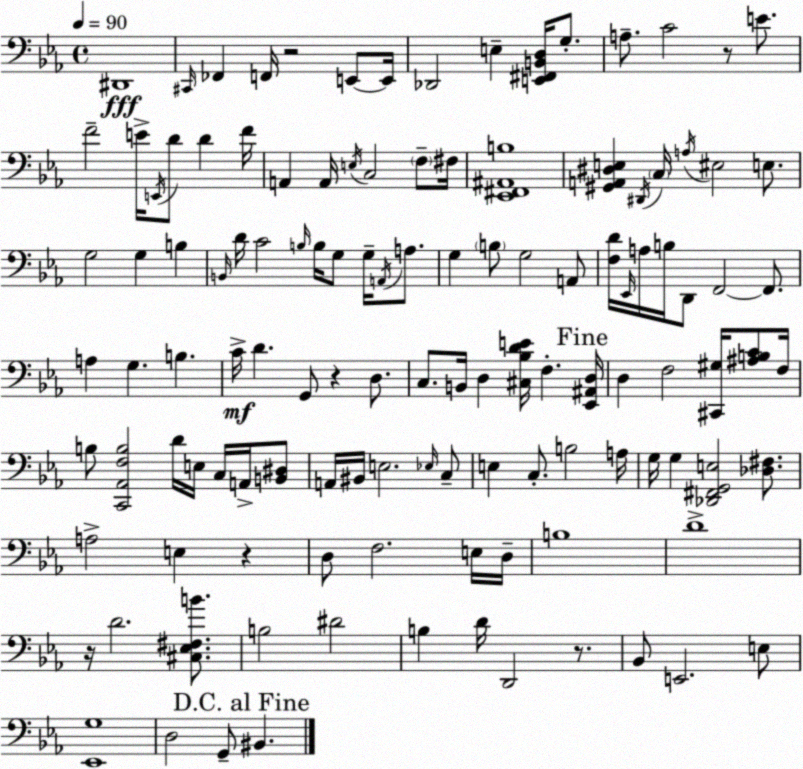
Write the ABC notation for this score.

X:1
T:
M:C
L:1/8
Q:1/4=90
K:Eb clef=bass
!fff!^D,,8 | {^C,,/2} _F,,2 =F,,/2 z4 =E,,- =E,,/2 | _D,,4 !tenuto!=E,2 [=E,,^F,,=B,,=D,]/2 .G,3/2 | !tenuto!=A,3/2 C4 z =E3/2 |
!tenuto!F4 !accent!=E/2 {/=E,,/2} D D2 F/2 | =A,,2 =A,,/2 {/=E,/2} C,4 !tenuto!F, ^F,/2 | [E,,^F,,^A,,=B,]8 | [^G,,=A,,^D,=E,]2 {/^D,,/2} C,/2 {/=A,/2} ^E,4 =E,3/2 |
G,4 G,2 =B,2 | {=B,,/2} D/2 C4 {=B,/2} =B,/2 G, !tenuto!G,/2 {/=A,,/2} =A,3/2 | G,2 =B, G,4 =A,, | [F,D]/2 {E,,/2} =A,/2 =B,/2 D,, F,,4- F,,3/2 |
=A,2 G,3 =B,3 | !mf!!accent!C/2 D3 G,, z2 D,3/2 | C,3/2 =B,,/2 D,2 [^C,_B,D=E]/2 .F,3 [_E,,^A,,D,]/2 "^Fine"| D,2 F,4 [^C,,^G,]/2 [^A,=B,=C] F,/2 |
=B, [C,,A,,F,=B,]4 D/2 =E,/2 C,/2 !accent!=A,,/2 [=B,,^D,] | =A,,/2 ^B,,/2 =E,6 {_E,/2} !tenuto!C, | =E,2 .C,3/2 =B,4 =A,/2 | G,/2 G,2 [_D,,^F,,G,,=E,]4 [_D,^F,]3/2 |
!accent!=A,4 =E,2 z2 | D, F,6 =E,/2 !tenuto!D,/2 | =B,8 | !accent!D8 |
z/2 D6 [^C,E,^F,=B]3/2 | =B,4 ^D4 | =B,2 D/2 D,,4 z3/2 | B,, =E,,6 =E, |
[E,,G,]8 | D,4 !tenuto!G,, ^B,,3 "^D.C. al Fine"|]